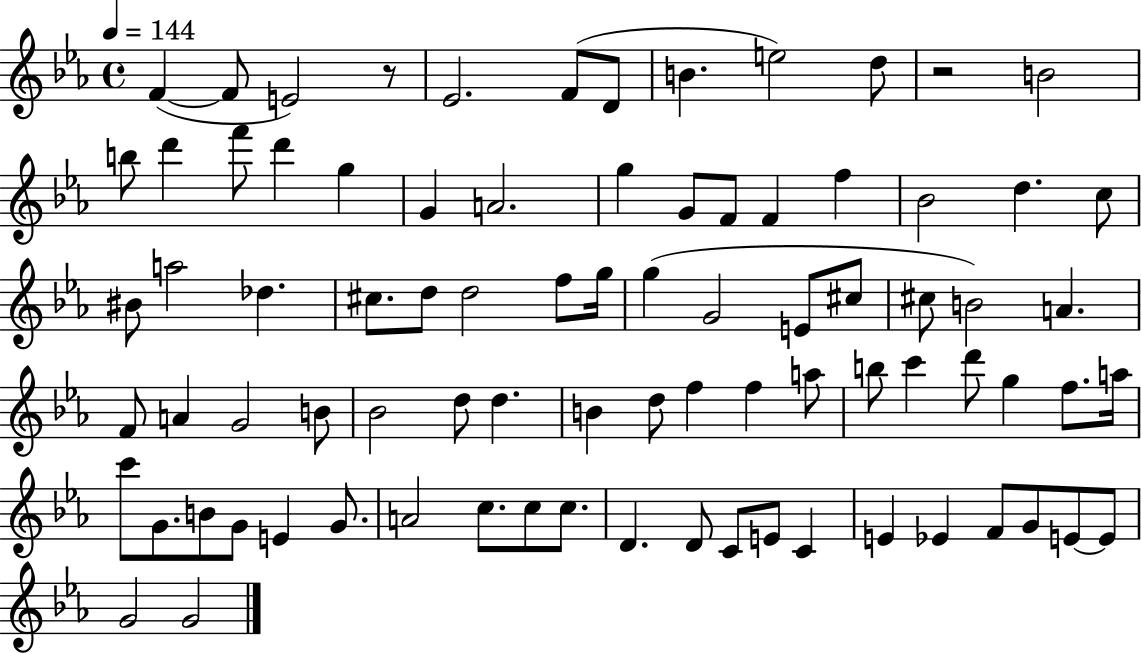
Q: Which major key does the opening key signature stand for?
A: Eb major